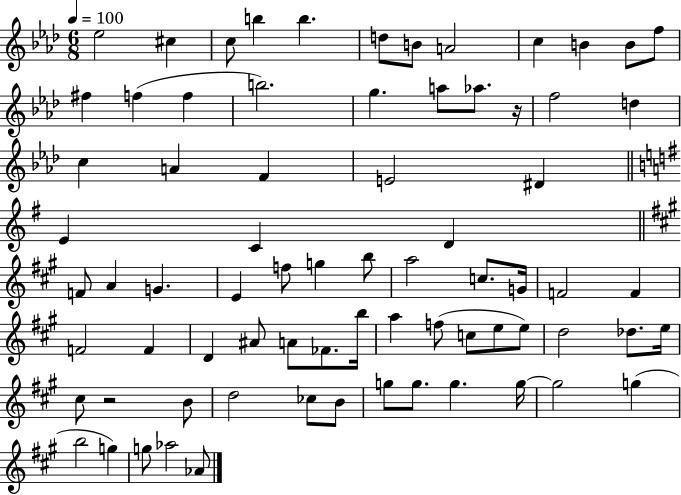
X:1
T:
M:6/8
L:1/8
Q:1/4=100
K:Ab
e4 ^c2 | c =b2 =b3 | =d =B =A4 | c2 =B2 =B f |
^f2 (=f2 =f2 | =b6) | g3 =a _a3/2 z/2 | f4 =d2 |
c2 =A2 F2 | =E4 ^D2 ||
K:G
E2 C2 D2 ||
K:A
=F A2 =G3 | E2 =f =g2 b | a4 =c3/2 =G/2 | =F4 =F2 |
=F4 =F2 | D2 ^A =A _F3/2 b/2 | a2 (=f =c e e) | d4 _d3/2 e/2 |
c z4 B | d4 _c B | =g =g3/2 =g3 =g/2- | =g4 (=g2 |
b4 =g2) | =g _a4 _A |]